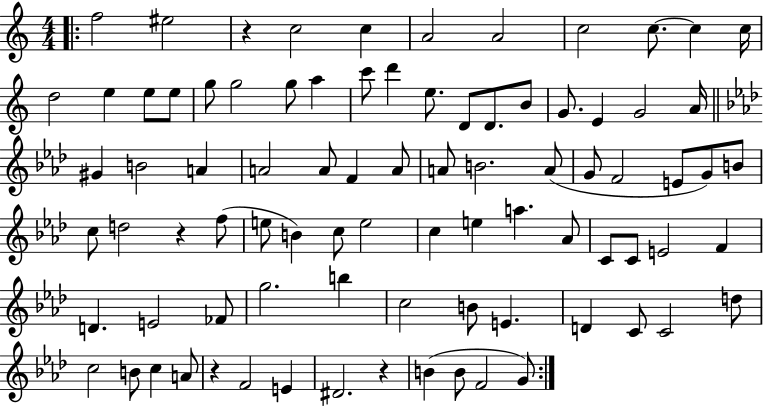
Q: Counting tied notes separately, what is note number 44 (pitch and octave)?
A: C5